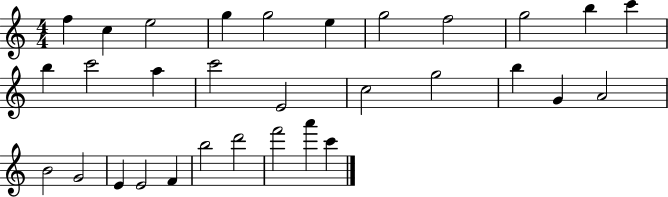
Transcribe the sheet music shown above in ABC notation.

X:1
T:
M:4/4
L:1/8
K:C
f2 c2 e4 | g2 g4 e2 | g4 f4 | g4 b2 c'2 |
b2 c'4 a2 | c'4 E4 | c4 g4 | b2 G2 A4 |
B4 G4 | E2 E4 F2 | b4 d'4 | f'4 a'2 c'2 |]